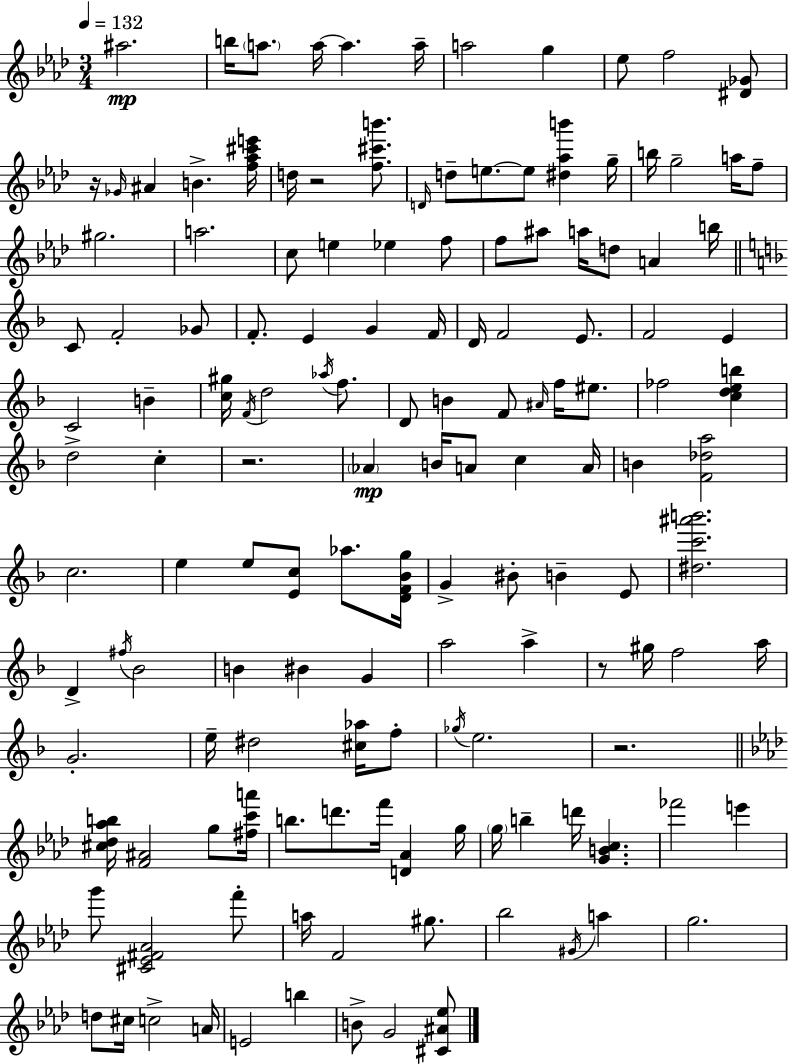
X:1
T:
M:3/4
L:1/8
Q:1/4=132
K:Ab
!mp!^a6 | =b/2 =a3/2 =a/2- =a3 !tenuto!=a/2 | =a4 g2 | e f4 [^D_G] |
z/2 {_G/2} ^A2 !accent!=B3 [f_a^c'=e']/2 | =d/2 z4 [f^c'=b']3/2 | {=D/2} !tenuto!=d =e3/2- =e [^da=b']2 !tenuto!g/2 | =b/2 !tenuto!g4 =a/2 !tenuto!f |
^g6 | =a6 | c =e2 _e2 f | f ^a =a/2 =d =A2 =b/2 ||
K:F
C .F4 _G | .F3/2 E2 G2 F/2 | D/2 F4 E3/2 | F4 E2 |
C4 !tenuto!=B2 | [c^g]/2 {/F/2} d4 {/_a/2} f3/2 | D =B2 F {^A/2} f/2 ^e3/2 | _f4 [cde=b]2 |
!accent!d4 .c2 | z6 | !mp!_A2 =B/2 =A c2 =A/2 | =B2 [F_da]4 |
c6 | e2 e [Ec] _a3/2 [DFBg]/2 | !accent!G2 .^B !tenuto!=B2 E | [^dc'^a'=b']6 |
!accent!D2 {/^f/2} B4 | =B2 ^B2 G2 | a4 !accent!a2 | z ^g/2 f4 a/2 |
.G6 | !tenuto!e/2 ^d4 [^c_a]/2 .f | {/_g/2} e6 | z6 ||
K:Fm
[^cda=b]/2 [F^A]4 g [^f=c'=a']/2 | =b3/2 =d'3/2 f'/2 [=DA]2 g/2 | g/2 !tenuto!=b2 =d'/2 [G=Bc]3 | _f'4 =e'2 |
g' [^CE^FA]4 .=f' | =a/2 F4 ^g3/2 | b4 {/^G/2} =a2 | g6 |
=d ^c/2 !accent!=c4 =A/2 | =E4 =b2 | !accent!=B G4 [^C^Ae] |]